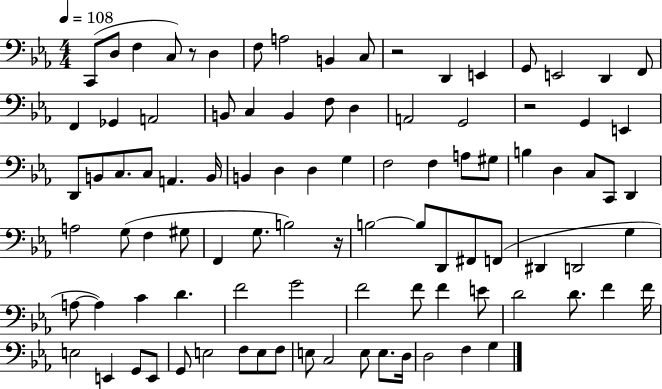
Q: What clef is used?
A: bass